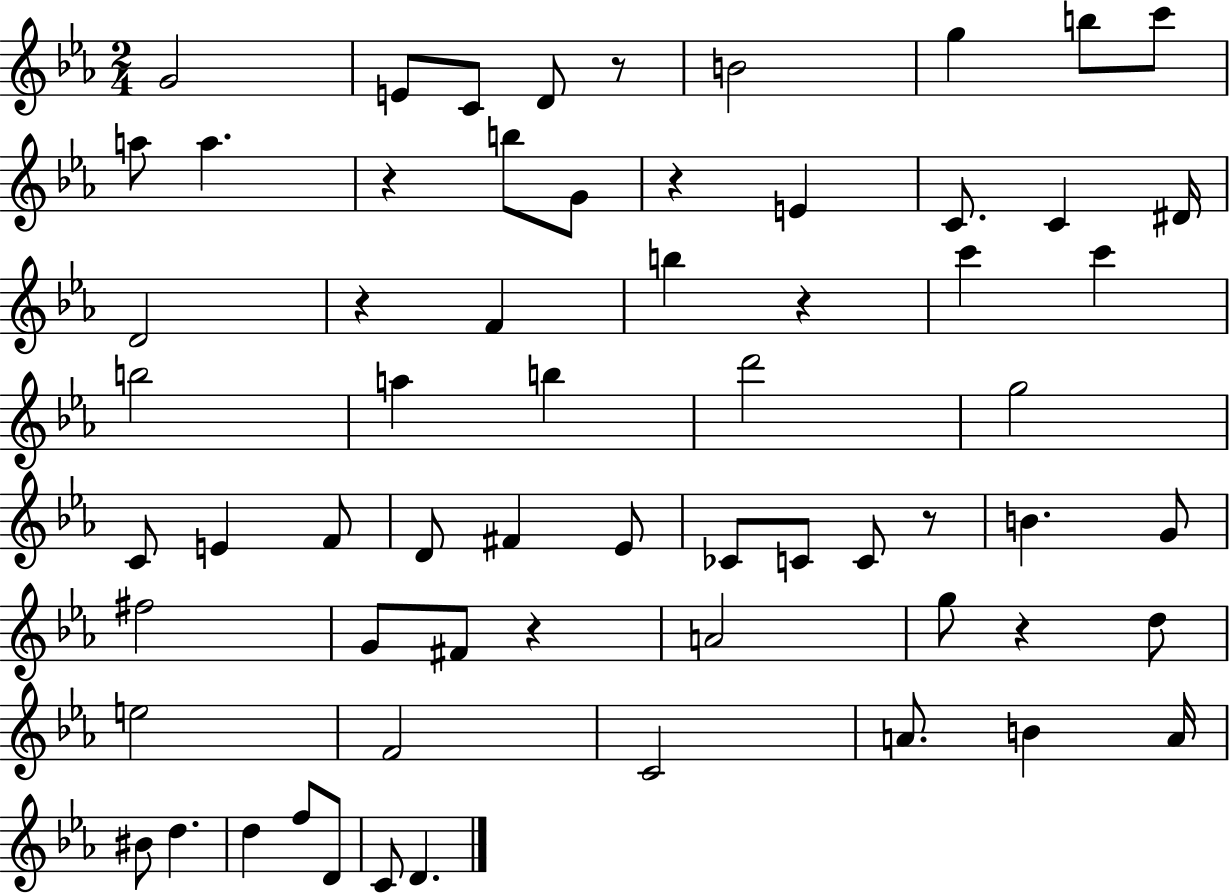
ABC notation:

X:1
T:
M:2/4
L:1/8
K:Eb
G4 | =E C D z | =B4 | g2 =b c' |
=a =a3 | z2 =b G | z2 =E2 | C3/2 C2 ^D/2 |
D4 | z2 F2 | =b2 z2 | c'2 c'2 |
=b4 | =a2 =b2 | d'4 | g4 |
C =E2 F | D ^F2 E | _C =C =C z | =B3 G |
^f4 | G ^F z2 | =A4 | g z2 d |
=e4 | F4 | C4 | =A3/2 =B2 =A/2 |
^B d3 | d2 f D | C D3 |]